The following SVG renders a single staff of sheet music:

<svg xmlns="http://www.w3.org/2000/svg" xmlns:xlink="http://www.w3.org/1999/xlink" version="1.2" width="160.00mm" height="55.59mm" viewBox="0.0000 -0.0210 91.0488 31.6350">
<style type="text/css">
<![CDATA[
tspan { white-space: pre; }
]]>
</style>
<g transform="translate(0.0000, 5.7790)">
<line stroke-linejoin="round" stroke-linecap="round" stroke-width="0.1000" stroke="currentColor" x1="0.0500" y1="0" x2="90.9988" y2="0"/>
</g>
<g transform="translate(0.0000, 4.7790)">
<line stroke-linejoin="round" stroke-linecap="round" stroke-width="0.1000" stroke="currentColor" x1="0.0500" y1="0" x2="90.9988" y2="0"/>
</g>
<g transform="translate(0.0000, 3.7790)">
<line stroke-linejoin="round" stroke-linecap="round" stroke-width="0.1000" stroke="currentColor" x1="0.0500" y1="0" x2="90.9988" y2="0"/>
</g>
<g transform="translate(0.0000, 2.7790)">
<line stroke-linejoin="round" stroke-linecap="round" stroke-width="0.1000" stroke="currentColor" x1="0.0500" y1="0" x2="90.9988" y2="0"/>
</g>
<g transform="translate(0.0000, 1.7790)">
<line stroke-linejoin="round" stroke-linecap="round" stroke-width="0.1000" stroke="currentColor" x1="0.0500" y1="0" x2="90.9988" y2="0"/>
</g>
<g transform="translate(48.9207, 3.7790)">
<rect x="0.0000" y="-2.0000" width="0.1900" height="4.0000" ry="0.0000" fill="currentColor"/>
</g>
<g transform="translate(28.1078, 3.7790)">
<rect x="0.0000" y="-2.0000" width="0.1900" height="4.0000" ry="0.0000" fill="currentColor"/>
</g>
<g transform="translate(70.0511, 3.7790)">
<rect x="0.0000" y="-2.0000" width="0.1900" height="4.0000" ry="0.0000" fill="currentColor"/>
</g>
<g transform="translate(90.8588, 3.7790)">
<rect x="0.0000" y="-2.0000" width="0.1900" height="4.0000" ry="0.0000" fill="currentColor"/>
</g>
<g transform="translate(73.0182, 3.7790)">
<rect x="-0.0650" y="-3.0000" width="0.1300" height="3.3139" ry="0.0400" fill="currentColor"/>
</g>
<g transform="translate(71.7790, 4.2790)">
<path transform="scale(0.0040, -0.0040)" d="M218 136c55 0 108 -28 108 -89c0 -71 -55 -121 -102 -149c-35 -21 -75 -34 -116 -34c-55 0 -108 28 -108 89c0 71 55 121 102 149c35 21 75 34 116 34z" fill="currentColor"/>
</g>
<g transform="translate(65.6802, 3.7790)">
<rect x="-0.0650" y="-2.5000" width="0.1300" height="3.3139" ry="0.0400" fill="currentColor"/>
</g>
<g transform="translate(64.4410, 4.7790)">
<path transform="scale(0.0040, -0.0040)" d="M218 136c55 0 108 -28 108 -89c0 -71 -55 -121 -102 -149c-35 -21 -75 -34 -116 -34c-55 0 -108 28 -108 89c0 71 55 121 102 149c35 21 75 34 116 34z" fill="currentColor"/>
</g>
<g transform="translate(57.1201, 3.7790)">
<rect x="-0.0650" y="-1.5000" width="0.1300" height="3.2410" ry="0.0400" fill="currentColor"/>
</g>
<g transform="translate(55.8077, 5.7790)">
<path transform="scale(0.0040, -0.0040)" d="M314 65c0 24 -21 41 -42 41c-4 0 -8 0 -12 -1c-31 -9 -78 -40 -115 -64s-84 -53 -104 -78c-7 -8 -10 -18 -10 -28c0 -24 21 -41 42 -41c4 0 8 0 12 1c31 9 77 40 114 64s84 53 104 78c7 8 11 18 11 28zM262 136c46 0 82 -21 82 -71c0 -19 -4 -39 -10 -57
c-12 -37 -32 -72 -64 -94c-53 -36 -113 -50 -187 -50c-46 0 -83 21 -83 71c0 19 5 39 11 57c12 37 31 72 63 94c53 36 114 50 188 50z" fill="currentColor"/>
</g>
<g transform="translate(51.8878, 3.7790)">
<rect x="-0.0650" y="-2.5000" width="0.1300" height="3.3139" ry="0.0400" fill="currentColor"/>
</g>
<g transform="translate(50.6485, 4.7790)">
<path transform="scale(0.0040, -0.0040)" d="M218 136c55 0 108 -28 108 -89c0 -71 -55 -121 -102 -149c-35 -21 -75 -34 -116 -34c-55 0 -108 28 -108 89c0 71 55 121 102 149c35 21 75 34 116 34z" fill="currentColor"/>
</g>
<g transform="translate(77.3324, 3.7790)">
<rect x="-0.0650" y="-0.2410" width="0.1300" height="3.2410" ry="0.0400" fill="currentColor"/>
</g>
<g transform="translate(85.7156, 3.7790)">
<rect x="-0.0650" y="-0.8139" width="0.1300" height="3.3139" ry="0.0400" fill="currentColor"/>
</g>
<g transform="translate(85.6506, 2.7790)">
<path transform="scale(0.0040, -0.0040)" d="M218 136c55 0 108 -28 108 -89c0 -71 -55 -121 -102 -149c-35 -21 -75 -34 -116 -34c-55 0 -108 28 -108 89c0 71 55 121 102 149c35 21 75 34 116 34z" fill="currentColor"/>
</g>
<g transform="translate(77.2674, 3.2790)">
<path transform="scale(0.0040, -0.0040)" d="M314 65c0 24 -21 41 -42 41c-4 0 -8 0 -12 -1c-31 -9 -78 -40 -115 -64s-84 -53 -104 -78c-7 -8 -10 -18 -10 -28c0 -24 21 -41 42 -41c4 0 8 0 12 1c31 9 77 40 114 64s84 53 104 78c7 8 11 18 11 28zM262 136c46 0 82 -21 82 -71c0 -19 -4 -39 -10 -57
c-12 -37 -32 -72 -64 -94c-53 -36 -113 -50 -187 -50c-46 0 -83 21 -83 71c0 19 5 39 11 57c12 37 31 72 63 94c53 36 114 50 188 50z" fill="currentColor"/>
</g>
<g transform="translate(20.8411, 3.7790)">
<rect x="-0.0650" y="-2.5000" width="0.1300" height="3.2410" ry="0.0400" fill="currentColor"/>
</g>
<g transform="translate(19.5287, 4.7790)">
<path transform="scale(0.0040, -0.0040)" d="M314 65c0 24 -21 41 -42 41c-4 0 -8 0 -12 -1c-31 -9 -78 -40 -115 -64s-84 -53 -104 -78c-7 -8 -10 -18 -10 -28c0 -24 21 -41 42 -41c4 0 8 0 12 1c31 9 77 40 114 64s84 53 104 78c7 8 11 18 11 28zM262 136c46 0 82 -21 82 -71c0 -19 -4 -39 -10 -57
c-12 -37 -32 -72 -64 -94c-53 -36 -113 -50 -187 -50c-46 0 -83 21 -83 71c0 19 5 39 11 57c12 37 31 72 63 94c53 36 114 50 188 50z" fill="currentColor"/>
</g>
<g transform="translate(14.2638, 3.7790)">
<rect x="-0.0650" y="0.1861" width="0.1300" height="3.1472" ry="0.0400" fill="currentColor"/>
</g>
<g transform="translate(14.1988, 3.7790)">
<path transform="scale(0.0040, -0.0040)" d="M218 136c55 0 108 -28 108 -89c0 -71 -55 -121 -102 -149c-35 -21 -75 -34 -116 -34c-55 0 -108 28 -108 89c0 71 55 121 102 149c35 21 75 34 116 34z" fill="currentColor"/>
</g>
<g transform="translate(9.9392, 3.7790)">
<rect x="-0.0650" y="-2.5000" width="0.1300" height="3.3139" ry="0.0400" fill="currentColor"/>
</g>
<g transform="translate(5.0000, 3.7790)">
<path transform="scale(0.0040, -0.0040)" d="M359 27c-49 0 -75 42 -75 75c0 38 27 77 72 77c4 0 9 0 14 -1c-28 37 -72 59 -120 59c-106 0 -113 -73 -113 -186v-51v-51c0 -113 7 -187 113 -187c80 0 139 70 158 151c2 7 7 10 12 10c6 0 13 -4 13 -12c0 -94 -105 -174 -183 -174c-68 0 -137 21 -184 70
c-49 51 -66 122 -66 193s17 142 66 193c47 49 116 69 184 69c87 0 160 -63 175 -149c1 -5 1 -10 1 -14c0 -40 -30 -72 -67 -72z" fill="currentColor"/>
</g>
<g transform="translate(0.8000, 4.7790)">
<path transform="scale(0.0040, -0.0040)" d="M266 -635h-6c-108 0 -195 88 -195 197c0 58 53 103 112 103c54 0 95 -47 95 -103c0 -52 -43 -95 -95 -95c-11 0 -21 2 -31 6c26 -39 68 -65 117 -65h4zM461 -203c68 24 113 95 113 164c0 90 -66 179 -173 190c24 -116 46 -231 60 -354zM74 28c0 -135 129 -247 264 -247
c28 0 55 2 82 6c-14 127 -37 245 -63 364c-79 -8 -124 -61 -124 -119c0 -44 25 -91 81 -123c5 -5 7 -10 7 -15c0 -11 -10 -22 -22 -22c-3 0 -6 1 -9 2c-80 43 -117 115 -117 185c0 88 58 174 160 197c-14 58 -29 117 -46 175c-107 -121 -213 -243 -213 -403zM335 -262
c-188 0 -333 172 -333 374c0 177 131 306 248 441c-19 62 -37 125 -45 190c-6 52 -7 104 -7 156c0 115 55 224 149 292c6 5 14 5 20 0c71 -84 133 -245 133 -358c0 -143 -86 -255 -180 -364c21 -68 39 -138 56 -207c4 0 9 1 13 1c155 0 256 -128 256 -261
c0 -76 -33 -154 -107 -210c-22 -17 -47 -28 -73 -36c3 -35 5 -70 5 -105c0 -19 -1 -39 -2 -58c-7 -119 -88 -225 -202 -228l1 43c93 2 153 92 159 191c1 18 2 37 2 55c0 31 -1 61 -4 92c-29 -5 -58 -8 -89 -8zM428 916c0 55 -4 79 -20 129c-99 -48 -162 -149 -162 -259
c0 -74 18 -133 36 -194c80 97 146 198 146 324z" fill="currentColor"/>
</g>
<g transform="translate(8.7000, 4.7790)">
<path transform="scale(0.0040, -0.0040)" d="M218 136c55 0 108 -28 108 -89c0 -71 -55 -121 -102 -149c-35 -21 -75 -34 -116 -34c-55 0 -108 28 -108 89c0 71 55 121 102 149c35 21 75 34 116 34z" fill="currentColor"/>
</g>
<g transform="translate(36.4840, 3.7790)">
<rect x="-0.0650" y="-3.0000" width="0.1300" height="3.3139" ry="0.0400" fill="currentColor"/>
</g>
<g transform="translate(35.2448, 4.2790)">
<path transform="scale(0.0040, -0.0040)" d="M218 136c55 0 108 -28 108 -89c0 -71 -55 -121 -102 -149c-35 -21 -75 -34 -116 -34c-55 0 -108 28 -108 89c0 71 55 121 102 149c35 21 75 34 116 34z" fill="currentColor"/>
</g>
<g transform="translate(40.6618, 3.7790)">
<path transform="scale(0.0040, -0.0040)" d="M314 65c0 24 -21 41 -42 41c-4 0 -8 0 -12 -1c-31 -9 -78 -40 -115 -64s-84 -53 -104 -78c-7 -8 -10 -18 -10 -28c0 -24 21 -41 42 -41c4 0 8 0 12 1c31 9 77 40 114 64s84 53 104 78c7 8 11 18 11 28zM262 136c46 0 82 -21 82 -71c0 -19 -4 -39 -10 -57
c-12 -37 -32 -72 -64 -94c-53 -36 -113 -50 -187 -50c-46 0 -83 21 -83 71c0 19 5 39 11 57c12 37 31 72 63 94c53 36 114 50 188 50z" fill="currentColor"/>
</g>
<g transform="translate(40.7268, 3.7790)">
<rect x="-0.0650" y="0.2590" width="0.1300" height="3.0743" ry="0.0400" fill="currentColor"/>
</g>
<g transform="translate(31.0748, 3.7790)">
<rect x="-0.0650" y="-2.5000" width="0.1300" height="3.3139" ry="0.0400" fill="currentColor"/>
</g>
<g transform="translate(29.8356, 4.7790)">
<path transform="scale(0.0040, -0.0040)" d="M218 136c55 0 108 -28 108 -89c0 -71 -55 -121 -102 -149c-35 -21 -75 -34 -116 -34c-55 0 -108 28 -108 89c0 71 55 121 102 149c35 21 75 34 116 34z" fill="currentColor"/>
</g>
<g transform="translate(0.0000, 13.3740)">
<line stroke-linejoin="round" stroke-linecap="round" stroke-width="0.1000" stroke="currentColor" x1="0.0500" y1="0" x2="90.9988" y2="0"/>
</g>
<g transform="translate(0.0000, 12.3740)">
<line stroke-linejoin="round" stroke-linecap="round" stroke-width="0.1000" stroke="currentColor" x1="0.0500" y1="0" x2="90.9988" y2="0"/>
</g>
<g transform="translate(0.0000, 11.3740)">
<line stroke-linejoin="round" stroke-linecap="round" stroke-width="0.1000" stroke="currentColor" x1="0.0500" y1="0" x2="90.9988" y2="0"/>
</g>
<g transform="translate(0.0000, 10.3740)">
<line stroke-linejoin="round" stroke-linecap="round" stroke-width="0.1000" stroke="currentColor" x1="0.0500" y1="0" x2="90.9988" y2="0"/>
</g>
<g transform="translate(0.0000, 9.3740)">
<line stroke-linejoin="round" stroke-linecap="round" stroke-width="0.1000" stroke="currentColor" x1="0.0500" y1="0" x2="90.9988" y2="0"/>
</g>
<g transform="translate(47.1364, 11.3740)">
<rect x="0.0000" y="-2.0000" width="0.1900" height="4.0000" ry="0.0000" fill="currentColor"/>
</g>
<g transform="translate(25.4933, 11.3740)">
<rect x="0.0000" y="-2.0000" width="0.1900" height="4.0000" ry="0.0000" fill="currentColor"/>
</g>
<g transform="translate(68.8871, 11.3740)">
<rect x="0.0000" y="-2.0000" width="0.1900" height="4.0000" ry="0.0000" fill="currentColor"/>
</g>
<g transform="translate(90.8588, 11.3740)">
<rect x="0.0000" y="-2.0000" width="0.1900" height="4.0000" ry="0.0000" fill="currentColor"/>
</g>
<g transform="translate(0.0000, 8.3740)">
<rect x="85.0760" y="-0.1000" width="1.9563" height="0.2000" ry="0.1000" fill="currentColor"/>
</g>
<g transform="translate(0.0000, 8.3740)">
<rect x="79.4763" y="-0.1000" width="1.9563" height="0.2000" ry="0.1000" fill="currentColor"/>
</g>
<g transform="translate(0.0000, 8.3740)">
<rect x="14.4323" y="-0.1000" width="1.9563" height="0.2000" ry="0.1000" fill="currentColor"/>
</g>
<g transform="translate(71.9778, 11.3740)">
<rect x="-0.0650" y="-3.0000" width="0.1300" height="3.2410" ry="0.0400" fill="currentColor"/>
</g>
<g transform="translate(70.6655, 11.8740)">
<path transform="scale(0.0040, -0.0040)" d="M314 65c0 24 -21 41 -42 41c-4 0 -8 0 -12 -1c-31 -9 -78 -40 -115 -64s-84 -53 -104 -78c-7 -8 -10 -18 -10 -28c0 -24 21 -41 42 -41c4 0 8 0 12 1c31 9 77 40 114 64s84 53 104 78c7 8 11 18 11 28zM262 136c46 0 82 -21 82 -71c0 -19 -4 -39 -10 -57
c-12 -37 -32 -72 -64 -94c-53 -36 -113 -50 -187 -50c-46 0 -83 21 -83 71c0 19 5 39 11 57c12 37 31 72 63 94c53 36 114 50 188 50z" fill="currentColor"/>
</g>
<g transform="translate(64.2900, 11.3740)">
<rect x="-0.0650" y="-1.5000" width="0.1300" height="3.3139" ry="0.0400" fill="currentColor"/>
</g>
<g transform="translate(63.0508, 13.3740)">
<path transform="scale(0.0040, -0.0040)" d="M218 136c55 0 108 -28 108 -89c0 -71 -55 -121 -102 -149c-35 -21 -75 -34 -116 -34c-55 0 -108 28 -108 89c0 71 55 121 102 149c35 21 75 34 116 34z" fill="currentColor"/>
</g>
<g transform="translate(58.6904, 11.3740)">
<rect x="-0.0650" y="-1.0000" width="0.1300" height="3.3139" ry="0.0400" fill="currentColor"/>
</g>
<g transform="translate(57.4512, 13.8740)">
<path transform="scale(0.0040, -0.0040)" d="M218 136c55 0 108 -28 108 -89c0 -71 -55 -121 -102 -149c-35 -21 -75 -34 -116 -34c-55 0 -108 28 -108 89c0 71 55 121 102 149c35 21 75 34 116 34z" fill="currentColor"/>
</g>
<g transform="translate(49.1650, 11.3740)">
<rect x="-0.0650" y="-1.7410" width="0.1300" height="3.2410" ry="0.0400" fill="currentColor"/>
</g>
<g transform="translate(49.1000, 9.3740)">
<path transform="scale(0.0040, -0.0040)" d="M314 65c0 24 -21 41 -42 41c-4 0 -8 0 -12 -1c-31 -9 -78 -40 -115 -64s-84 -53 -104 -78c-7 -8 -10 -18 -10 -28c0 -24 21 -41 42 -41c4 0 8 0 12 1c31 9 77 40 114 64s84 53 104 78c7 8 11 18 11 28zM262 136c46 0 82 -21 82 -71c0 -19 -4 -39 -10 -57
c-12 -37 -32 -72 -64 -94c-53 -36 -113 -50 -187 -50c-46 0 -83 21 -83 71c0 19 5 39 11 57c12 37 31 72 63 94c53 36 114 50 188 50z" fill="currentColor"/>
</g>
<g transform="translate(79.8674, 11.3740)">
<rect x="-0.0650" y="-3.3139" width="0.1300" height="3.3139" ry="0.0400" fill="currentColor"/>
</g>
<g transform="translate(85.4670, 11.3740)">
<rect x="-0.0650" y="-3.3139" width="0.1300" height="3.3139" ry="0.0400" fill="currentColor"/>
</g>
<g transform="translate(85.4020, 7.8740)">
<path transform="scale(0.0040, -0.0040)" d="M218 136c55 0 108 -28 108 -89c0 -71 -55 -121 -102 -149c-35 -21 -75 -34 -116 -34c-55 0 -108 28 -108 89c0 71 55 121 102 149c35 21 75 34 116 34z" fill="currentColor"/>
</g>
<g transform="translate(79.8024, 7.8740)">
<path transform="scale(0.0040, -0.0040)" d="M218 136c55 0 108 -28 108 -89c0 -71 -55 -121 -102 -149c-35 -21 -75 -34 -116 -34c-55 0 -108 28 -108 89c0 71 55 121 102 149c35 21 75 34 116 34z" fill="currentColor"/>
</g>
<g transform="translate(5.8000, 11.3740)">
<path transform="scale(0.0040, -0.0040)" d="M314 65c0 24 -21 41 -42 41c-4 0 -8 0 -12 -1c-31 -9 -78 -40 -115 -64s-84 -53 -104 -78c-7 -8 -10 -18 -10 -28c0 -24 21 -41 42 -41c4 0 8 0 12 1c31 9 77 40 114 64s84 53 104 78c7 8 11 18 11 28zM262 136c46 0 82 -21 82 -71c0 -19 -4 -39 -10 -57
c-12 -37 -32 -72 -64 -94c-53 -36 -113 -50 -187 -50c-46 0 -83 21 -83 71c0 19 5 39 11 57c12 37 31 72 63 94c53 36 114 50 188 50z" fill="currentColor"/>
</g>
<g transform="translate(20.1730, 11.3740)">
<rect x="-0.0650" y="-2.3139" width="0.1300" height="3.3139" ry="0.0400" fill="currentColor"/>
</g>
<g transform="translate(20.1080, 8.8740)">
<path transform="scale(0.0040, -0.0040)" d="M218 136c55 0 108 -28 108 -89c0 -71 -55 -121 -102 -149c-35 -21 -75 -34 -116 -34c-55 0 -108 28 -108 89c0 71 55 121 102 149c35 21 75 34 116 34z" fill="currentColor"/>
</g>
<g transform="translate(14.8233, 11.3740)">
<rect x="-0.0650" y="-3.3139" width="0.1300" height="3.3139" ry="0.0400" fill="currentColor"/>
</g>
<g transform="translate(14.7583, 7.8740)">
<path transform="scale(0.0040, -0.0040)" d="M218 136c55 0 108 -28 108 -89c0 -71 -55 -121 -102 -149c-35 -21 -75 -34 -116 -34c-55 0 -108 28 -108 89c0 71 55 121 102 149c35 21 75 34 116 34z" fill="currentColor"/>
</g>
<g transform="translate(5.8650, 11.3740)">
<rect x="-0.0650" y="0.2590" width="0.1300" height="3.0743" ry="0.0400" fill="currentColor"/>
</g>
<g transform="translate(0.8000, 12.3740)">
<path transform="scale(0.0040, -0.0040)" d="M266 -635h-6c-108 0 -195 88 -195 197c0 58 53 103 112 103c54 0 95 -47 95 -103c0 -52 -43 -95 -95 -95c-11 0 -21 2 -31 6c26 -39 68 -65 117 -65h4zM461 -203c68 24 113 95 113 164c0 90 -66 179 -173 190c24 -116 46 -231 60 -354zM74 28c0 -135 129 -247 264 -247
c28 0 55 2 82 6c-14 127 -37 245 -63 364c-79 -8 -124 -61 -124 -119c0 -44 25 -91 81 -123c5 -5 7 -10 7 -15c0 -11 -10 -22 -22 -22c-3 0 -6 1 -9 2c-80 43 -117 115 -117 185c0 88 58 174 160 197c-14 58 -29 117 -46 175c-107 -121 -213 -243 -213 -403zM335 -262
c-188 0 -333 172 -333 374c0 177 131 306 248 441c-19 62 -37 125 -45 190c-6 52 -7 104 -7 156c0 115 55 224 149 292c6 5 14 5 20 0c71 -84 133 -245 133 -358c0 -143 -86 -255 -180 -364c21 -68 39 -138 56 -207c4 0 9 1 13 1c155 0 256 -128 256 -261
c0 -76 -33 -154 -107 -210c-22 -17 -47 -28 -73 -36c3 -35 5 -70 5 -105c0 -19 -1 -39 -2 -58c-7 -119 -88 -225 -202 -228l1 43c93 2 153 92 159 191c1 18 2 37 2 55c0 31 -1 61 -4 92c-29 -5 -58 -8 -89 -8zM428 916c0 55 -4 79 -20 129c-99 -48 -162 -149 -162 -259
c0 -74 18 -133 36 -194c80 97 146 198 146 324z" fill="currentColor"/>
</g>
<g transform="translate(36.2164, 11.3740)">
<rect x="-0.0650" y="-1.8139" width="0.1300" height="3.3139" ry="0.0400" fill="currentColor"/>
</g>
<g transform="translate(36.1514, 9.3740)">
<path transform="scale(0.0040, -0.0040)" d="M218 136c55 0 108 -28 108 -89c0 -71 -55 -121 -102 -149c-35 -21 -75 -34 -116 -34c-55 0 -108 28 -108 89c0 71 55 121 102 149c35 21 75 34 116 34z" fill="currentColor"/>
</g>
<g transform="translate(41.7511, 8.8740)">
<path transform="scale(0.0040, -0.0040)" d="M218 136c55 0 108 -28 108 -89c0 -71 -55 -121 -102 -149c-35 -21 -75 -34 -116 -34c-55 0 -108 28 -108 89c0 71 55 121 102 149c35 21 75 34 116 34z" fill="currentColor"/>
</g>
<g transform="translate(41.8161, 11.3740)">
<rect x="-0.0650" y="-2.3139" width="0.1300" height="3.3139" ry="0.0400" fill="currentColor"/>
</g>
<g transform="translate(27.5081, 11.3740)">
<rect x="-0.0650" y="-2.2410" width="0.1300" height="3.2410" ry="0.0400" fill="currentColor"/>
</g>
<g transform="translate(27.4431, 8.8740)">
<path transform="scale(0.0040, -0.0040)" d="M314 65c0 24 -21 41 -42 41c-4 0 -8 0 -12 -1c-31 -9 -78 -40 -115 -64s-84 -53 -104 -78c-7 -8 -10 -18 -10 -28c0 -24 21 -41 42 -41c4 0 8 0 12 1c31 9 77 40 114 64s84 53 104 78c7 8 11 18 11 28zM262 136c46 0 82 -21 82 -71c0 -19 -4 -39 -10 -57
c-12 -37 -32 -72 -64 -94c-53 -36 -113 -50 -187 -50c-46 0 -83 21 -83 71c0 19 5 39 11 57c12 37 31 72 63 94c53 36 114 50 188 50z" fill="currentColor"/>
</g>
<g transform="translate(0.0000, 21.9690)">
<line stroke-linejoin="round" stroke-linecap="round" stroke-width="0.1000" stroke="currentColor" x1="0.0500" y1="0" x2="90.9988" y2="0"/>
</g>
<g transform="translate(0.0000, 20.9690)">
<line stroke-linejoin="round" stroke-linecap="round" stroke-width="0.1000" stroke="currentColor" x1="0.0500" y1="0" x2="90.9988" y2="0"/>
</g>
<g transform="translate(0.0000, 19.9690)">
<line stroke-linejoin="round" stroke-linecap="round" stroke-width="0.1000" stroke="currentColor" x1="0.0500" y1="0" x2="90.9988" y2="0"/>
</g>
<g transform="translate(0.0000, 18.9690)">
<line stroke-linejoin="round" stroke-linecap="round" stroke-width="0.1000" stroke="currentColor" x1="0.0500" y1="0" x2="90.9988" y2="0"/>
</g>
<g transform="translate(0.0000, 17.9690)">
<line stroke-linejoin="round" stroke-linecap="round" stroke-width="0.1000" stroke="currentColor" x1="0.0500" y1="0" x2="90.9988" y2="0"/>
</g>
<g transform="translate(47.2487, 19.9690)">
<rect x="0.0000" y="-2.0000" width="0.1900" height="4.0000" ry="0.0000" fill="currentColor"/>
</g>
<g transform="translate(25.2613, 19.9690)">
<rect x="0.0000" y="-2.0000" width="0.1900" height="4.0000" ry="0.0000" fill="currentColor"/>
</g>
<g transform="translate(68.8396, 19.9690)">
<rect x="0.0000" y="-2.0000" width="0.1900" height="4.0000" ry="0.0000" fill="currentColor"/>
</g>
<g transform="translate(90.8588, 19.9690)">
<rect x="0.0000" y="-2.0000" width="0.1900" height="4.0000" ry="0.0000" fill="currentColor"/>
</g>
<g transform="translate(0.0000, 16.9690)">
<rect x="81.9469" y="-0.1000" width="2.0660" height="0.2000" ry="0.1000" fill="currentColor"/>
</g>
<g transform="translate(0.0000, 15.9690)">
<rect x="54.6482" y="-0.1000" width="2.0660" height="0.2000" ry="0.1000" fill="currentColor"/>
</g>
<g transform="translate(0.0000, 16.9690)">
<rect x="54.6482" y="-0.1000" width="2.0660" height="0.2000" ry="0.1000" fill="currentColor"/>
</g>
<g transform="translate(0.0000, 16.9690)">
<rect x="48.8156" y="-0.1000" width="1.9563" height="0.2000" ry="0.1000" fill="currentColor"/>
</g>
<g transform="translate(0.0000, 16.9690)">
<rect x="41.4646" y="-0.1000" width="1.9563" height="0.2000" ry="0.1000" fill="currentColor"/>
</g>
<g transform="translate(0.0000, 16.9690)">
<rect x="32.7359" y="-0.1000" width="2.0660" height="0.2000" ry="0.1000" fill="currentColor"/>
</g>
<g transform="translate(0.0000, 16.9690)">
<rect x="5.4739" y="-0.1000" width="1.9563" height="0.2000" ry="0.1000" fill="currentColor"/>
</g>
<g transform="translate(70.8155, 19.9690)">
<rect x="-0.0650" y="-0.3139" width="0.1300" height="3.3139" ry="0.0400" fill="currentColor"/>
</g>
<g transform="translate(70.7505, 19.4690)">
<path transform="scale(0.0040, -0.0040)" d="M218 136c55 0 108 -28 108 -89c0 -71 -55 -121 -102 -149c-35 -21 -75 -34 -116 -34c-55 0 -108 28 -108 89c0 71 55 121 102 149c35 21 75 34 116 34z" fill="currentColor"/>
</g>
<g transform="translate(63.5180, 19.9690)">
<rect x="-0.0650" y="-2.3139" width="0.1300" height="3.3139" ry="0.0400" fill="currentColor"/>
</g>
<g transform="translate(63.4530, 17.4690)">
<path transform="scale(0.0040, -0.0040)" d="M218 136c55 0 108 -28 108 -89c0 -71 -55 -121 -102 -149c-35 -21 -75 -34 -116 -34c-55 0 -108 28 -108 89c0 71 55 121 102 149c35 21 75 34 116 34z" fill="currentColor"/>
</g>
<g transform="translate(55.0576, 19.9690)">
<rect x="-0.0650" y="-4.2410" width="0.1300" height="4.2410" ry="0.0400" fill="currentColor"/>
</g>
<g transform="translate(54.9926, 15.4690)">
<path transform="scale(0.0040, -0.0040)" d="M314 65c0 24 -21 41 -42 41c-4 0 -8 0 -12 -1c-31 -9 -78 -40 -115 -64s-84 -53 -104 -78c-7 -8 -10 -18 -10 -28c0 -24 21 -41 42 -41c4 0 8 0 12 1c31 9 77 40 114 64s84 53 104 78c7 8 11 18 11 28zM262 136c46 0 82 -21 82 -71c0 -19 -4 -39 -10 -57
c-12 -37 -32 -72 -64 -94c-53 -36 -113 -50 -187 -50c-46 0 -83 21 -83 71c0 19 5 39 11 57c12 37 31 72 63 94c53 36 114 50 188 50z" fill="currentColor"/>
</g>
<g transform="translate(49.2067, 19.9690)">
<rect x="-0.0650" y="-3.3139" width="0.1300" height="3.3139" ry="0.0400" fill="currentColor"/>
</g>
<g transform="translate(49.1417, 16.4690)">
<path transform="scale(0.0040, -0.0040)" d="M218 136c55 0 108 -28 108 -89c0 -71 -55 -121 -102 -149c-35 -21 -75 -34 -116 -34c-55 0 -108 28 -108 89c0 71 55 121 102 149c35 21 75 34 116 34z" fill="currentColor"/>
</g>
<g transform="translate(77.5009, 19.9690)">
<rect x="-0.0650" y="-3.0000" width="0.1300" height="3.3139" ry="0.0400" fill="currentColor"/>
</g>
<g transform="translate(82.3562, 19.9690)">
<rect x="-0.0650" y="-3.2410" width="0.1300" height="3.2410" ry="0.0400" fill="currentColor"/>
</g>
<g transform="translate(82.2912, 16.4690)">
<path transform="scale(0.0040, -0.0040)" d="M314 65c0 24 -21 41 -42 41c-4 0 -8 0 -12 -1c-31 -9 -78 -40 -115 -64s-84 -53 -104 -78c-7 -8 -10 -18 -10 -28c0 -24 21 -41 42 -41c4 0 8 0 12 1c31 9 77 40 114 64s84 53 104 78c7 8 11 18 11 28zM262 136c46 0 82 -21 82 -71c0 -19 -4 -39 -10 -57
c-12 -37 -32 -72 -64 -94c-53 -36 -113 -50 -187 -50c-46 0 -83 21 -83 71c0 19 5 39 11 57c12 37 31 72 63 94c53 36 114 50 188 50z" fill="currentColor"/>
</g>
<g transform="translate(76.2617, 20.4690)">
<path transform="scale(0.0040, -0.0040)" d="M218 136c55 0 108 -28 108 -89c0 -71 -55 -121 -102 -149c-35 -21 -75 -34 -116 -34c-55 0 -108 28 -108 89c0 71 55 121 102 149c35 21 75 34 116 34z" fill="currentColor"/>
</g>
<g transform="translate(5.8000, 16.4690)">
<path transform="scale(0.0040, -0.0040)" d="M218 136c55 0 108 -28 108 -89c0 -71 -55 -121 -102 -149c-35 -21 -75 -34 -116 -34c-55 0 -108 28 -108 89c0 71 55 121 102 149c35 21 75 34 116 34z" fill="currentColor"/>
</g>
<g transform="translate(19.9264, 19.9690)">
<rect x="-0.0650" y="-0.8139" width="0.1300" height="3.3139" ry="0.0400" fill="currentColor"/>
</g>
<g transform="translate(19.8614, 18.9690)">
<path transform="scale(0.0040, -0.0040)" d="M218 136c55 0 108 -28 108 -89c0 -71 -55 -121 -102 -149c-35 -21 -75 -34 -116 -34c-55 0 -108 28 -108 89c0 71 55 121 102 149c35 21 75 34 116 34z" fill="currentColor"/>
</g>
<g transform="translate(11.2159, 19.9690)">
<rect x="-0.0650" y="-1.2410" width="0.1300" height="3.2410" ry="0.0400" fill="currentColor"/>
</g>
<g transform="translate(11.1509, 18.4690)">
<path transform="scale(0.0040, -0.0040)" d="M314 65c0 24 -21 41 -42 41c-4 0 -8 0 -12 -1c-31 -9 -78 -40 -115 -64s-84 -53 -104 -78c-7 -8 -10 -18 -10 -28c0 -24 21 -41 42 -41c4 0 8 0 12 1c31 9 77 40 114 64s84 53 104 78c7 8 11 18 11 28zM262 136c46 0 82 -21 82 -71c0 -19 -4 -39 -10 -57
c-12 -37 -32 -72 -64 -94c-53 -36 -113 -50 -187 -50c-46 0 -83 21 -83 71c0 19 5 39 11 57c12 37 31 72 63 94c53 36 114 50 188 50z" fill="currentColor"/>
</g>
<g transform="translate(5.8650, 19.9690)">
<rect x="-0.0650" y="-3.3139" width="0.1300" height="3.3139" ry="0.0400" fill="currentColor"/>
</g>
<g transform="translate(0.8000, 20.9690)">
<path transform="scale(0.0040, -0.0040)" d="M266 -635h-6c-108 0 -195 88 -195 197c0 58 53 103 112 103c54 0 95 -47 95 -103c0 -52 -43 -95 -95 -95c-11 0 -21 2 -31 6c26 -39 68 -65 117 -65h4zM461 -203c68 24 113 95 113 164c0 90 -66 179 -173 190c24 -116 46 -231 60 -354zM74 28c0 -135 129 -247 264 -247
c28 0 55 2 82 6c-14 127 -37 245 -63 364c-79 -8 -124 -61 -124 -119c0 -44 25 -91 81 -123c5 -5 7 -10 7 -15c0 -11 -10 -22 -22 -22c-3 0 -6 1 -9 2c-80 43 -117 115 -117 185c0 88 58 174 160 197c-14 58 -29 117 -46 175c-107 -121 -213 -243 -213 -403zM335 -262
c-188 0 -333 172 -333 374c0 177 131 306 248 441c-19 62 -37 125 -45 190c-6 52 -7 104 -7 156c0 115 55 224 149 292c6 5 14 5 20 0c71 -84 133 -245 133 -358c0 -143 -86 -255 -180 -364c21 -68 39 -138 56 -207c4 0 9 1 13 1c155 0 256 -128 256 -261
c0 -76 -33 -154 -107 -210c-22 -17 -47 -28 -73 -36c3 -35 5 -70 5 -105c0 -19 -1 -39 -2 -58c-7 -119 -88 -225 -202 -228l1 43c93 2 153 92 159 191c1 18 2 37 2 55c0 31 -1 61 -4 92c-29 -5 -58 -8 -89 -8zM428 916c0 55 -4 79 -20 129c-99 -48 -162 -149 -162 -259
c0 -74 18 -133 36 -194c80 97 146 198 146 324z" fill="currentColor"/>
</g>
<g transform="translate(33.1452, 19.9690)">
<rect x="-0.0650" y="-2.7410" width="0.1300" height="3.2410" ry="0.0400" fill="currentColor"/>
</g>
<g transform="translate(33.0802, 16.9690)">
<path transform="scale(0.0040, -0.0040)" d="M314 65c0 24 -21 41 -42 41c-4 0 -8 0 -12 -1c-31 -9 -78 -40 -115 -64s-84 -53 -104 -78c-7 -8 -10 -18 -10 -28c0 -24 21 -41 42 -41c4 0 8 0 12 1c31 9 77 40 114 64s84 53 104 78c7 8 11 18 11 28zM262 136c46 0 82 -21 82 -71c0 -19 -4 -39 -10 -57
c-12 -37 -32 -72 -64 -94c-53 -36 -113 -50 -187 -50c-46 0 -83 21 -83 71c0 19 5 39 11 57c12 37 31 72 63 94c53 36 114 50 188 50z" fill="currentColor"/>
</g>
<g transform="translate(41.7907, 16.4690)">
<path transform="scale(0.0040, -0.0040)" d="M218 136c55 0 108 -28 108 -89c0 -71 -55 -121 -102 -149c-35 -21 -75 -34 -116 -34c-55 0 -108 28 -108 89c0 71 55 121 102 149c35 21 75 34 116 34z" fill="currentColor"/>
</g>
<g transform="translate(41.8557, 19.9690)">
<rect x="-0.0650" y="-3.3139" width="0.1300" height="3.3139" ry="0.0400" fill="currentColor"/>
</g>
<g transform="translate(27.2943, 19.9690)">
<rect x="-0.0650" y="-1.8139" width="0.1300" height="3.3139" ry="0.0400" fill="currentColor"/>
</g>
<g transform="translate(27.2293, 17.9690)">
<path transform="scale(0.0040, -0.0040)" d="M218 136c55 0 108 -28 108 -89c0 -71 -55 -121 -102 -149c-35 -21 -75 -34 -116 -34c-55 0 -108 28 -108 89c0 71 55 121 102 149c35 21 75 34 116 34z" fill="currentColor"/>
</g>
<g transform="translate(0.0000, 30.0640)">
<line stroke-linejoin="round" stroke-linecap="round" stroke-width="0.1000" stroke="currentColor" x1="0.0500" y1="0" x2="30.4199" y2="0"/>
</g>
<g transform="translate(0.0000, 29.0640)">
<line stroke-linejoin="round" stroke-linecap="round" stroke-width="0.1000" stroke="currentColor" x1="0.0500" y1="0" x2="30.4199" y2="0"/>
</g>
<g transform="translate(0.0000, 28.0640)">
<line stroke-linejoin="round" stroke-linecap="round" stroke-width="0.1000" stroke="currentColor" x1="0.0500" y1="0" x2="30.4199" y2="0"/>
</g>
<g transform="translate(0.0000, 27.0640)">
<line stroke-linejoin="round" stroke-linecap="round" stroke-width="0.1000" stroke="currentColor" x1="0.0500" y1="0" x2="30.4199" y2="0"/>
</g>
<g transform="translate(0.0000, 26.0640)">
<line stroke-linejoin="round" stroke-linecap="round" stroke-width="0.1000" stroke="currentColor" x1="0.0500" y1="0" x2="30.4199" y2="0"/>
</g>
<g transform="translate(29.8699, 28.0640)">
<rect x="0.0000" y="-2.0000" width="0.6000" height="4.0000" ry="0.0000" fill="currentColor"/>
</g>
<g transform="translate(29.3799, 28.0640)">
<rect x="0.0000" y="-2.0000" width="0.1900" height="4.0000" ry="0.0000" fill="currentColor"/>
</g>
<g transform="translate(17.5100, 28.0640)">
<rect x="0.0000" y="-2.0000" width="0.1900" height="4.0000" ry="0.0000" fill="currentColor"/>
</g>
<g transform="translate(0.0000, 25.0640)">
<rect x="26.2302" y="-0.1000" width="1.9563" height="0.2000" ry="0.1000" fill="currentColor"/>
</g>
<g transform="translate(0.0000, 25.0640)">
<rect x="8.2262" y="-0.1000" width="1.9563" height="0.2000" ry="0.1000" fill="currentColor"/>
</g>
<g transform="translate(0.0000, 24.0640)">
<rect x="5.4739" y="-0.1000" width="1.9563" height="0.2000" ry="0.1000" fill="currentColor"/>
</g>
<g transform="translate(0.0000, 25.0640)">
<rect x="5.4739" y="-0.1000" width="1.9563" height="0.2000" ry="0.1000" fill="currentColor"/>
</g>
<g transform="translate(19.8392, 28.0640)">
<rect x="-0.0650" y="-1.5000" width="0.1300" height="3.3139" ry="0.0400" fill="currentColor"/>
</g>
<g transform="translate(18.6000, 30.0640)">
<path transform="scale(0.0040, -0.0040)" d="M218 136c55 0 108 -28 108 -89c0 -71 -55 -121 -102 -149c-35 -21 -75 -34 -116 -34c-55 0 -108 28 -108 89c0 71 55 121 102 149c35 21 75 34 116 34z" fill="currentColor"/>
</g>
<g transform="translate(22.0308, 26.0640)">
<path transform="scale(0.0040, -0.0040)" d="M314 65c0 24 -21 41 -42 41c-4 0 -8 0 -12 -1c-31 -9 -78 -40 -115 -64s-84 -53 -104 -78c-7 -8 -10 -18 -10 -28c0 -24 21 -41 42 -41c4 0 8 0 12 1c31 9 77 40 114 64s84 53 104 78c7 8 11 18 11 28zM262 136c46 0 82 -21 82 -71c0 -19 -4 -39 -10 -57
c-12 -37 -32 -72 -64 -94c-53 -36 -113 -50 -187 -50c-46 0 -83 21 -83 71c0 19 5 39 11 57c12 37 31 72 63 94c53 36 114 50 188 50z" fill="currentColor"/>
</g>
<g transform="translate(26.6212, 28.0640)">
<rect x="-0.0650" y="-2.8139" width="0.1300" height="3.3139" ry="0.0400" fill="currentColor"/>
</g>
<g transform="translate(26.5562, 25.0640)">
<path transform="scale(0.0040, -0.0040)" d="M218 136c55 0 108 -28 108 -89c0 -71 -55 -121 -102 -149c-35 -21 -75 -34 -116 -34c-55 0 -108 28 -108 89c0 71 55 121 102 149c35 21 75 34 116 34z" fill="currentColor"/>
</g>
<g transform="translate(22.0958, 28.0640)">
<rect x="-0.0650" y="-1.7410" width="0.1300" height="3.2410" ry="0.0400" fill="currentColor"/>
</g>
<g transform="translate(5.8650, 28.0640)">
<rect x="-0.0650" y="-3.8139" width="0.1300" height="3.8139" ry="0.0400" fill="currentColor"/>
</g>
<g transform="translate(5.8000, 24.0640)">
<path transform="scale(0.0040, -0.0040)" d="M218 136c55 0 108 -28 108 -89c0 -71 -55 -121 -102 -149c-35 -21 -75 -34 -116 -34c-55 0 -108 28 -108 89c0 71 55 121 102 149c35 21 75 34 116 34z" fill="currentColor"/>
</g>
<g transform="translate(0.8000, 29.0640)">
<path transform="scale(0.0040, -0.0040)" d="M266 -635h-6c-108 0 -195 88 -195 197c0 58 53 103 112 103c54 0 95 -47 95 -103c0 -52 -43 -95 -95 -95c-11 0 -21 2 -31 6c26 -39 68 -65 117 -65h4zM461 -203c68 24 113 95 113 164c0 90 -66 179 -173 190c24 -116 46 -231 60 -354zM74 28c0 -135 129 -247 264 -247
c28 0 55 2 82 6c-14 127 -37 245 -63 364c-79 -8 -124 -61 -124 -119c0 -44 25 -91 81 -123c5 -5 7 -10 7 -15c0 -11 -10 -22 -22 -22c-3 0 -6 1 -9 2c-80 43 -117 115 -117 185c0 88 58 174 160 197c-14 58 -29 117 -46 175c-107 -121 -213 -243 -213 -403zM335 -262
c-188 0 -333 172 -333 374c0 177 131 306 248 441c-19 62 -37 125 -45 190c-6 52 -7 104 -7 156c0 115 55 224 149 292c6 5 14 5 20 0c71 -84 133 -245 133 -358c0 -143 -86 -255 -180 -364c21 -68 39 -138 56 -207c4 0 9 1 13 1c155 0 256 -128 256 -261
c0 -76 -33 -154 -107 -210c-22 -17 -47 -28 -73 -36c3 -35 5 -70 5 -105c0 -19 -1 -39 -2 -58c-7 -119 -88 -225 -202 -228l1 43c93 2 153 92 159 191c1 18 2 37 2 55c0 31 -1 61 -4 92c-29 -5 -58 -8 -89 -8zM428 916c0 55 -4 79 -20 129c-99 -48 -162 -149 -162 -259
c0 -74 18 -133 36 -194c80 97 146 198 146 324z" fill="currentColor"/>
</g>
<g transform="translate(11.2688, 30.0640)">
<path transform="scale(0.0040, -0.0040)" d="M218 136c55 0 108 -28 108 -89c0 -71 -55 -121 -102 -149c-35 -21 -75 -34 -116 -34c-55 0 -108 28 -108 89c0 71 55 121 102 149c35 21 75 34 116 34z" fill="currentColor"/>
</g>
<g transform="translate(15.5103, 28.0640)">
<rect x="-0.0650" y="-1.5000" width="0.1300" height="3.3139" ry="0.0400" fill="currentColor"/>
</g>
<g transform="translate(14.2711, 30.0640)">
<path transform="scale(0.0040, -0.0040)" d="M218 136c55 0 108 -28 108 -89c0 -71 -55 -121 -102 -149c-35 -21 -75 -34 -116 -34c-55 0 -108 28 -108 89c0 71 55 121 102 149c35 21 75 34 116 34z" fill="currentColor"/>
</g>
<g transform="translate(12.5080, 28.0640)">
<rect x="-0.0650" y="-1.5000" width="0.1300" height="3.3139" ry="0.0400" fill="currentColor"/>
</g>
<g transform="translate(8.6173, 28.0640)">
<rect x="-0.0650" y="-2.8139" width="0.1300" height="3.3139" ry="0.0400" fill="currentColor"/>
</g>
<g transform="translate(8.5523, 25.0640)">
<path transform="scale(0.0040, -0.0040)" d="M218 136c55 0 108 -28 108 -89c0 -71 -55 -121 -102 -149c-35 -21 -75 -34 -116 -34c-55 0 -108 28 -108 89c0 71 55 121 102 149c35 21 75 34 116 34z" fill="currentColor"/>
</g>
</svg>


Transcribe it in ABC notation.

X:1
T:
M:C
L:1/8
K:C
G2 B2 G4 | G2 A2 B4 | G2 E4 G2 | A2 c4 d2 |
B4 b2 g2 | g4 f2 g2 | f4 D2 E2 | A4 b2 b2 |
b2 e4 d2 | f2 a4 b2 | b2 d'4 g2 | c2 A2 b4 |
c'2 a2 E2 E2 | E2 f4 a2 |]